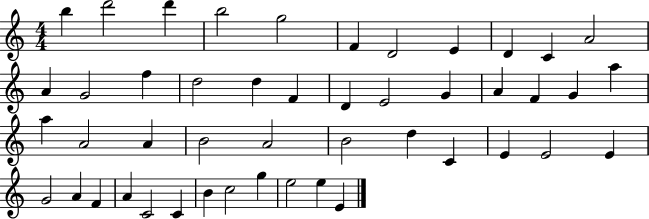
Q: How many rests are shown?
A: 0